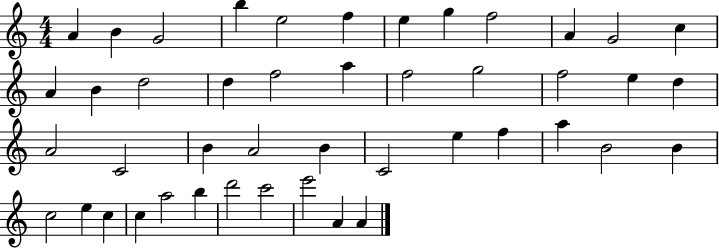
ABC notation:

X:1
T:
M:4/4
L:1/8
K:C
A2 B2 G4 | b2 e4 f2 | e2 g2 f4 | A2 G4 c2 |
A2 B2 d4 | d2 f4 a2 | f4 g4 | f4 e2 d2 |
A4 C4 | B2 A4 B2 | C4 e2 f2 | a2 B4 B2 |
c4 e2 c2 | c2 a4 b2 | d'4 c'4 | e'4 A2 A2 |]